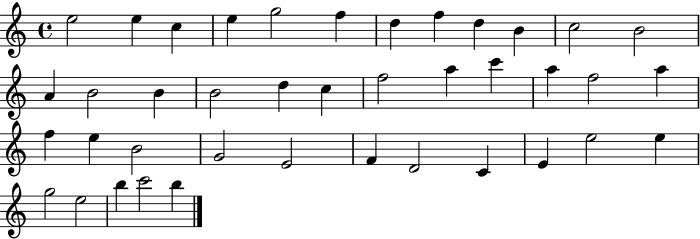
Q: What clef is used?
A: treble